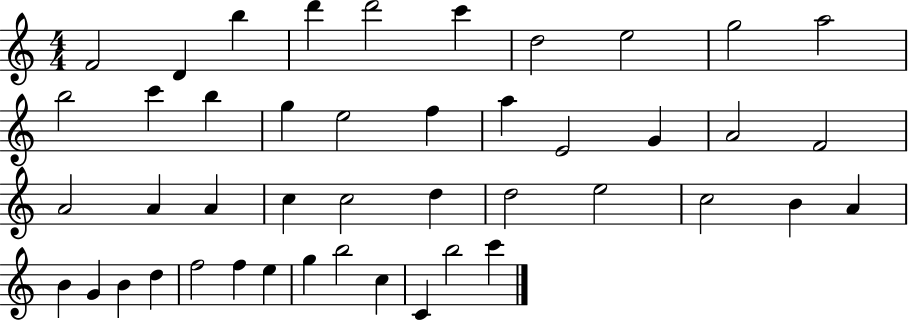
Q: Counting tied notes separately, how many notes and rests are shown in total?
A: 45